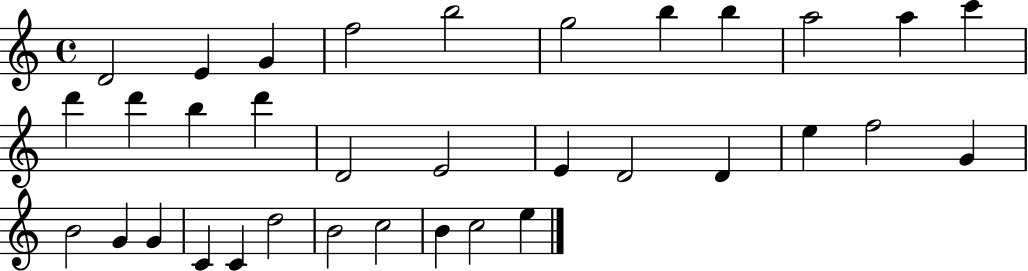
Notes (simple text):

D4/h E4/q G4/q F5/h B5/h G5/h B5/q B5/q A5/h A5/q C6/q D6/q D6/q B5/q D6/q D4/h E4/h E4/q D4/h D4/q E5/q F5/h G4/q B4/h G4/q G4/q C4/q C4/q D5/h B4/h C5/h B4/q C5/h E5/q